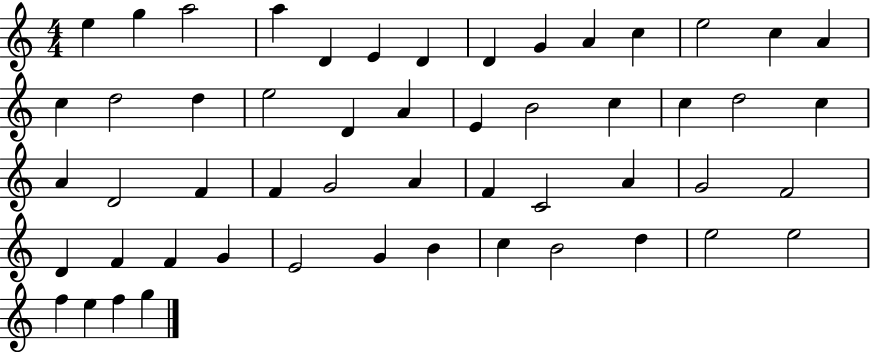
X:1
T:
M:4/4
L:1/8
K:C
e2 g2 a4 | a2 D2 E2 D2 | D2 G2 A2 c2 | e4 c2 A2 |
c2 d4 d2 | e4 D2 A2 | E2 B4 c2 | c2 d4 c2 |
A2 D4 F2 | F2 G4 A2 | F2 C4 A2 | G4 F4 |
D2 F2 F2 G2 | E4 G2 B2 | c2 B4 d2 | e4 e4 |
f2 e2 f2 g2 |]